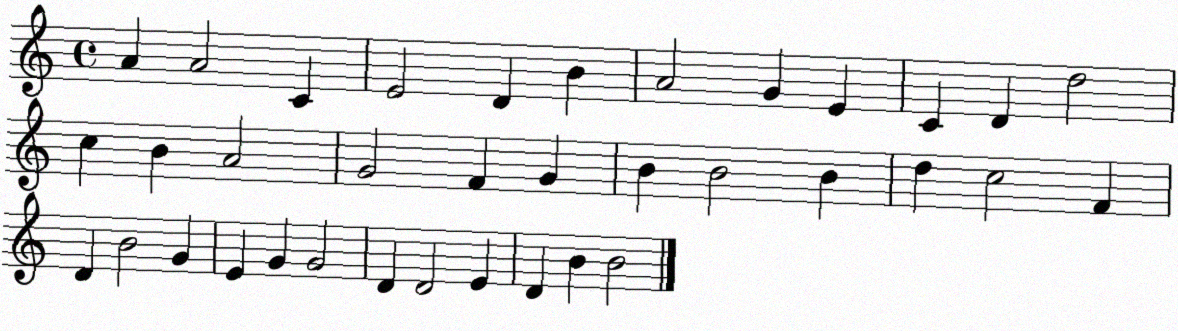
X:1
T:
M:C
L:1/8
K:C
A2 A4 C2 | E4 D2 B2 | A4 G2 E2 | C2 D2 d4 |
c2 B2 A4 | G4 F2 G2 | B2 B4 B2 | d2 c4 F2 |
D2 B4 G2 | E2 G2 G4 | D2 D4 E2 | D2 B2 B4 |]